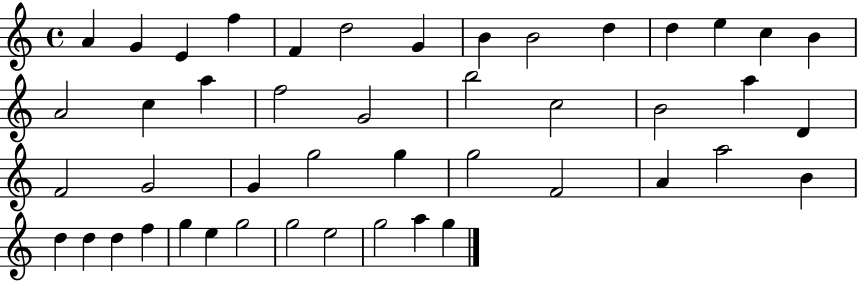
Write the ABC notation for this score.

X:1
T:
M:C
L:1/8
K:C
A2 G2 E2 f2 | F2 d4 G2 | B2 B4 d2 | d2 e2 c2 B2 |
A4 c2 a2 | f4 G4 | b4 c4 | B4 a2 D2 |
F4 G4 | G2 g4 g2 | g4 F4 | A2 a4 B2 |
d2 d2 d2 f2 | g2 e2 g4 | g4 e4 | g4 a2 g2 |]